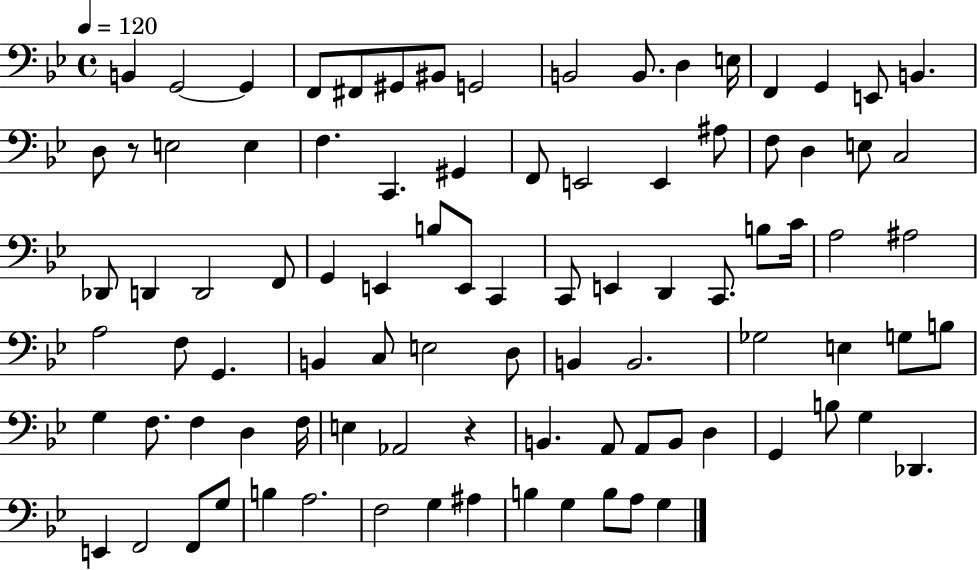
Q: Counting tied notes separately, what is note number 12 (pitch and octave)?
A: E3